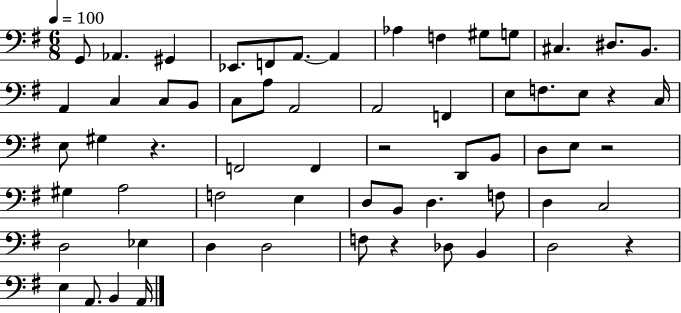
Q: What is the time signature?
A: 6/8